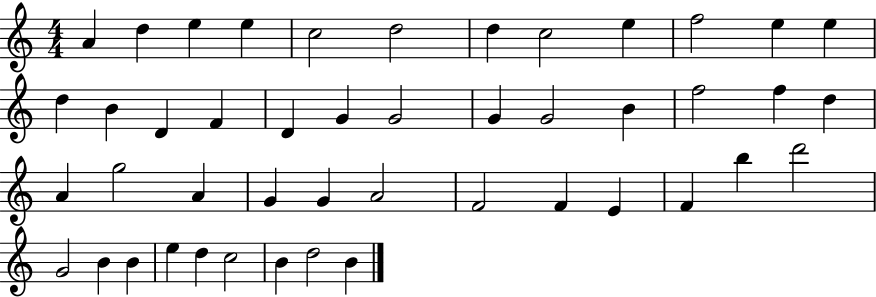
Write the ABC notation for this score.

X:1
T:
M:4/4
L:1/8
K:C
A2 d2 e2 e2 | c4 d4 | d2 c4 e2 | f4 e2 e2 |
d2 B2 D2 F2 | D2 G2 G4 | G2 G4 B2 | f4 f2 d2 |
A2 g4 A2 | G2 G2 A4 | F4 F2 E2 | F2 b2 d'4 |
G4 B2 B2 | e2 d2 c4 | B2 d4 B2 |]